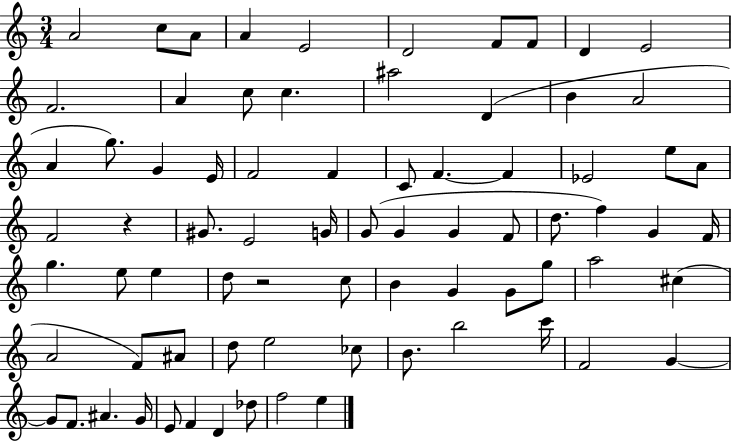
{
  \clef treble
  \numericTimeSignature
  \time 3/4
  \key c \major
  a'2 c''8 a'8 | a'4 e'2 | d'2 f'8 f'8 | d'4 e'2 | \break f'2. | a'4 c''8 c''4. | ais''2 d'4( | b'4 a'2 | \break a'4 g''8.) g'4 e'16 | f'2 f'4 | c'8 f'4.~ f'4 | ees'2 e''8 a'8 | \break f'2 r4 | gis'8. e'2 g'16 | g'8( g'4 g'4 f'8 | d''8. f''4) g'4 f'16 | \break g''4. e''8 e''4 | d''8 r2 c''8 | b'4 g'4 g'8 g''8 | a''2 cis''4( | \break a'2 f'8) ais'8 | d''8 e''2 ces''8 | b'8. b''2 c'''16 | f'2 g'4~ | \break g'8 f'8. ais'4. g'16 | e'8 f'4 d'4 des''8 | f''2 e''4 | \bar "|."
}